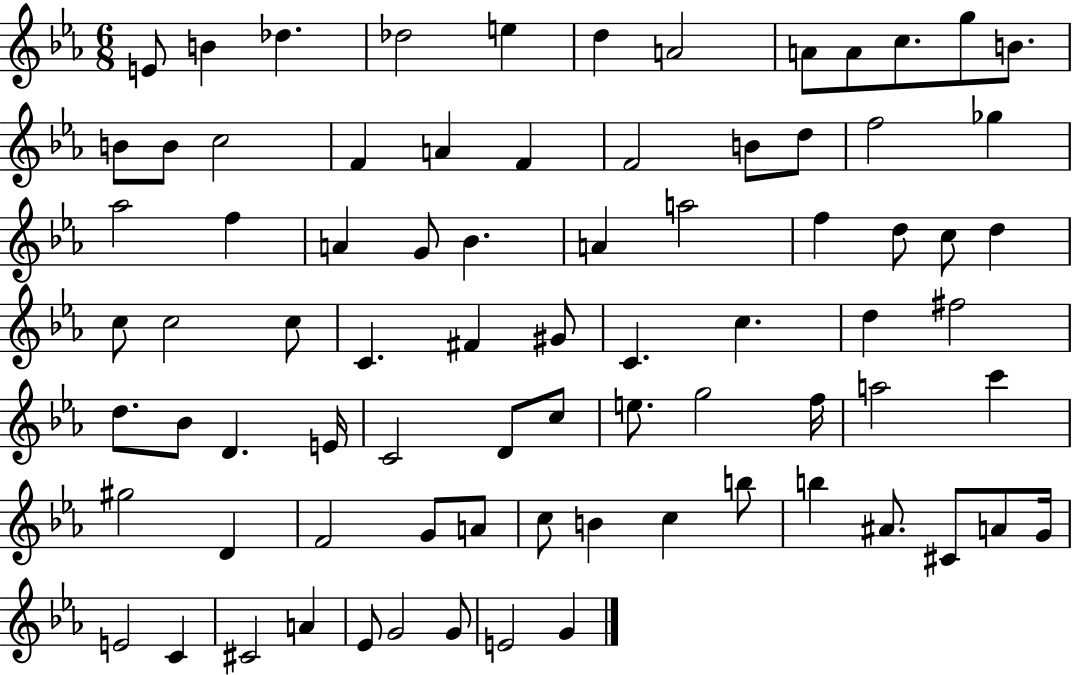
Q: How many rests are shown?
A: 0